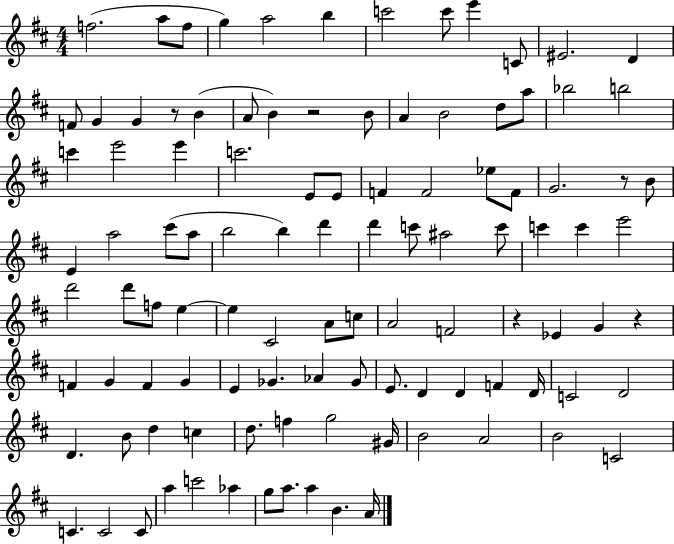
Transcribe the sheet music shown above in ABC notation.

X:1
T:
M:4/4
L:1/8
K:D
(=f6 a =f | g2) a4 b2 | =c'4 =c' e'2 =C | ^E6 D2 |
=F G2 G2 z (B2 | A B2) z4 B | A2 B4 d a | _b4 =b4 |
=c'2 e'4 e'2 | =c'6 E E | =F2 =F4 _e =F | G6 z B |
E2 a4 (c' a | b4 b2) d'2 | d'2 =c' ^a4 =c' | =c'2 =c'2 e'4 |
d'4 d' =f e2- | e2 C4 A =c | A4 =F4 | z2 _E2 G2 z2 |
=F2 G2 =F2 G2 | E2 _G3 _A2 _G | E3/2 D2 D2 =F2 D/2 | =C4 D4 |
D3 B d2 =c2 | d3/2 =f2 g4 ^G/2 | B4 A4 | B4 =C4 |
=C3 =C4 =C | a2 =c'4 _a2 | g a3/2 a2 B3 A/2 |]